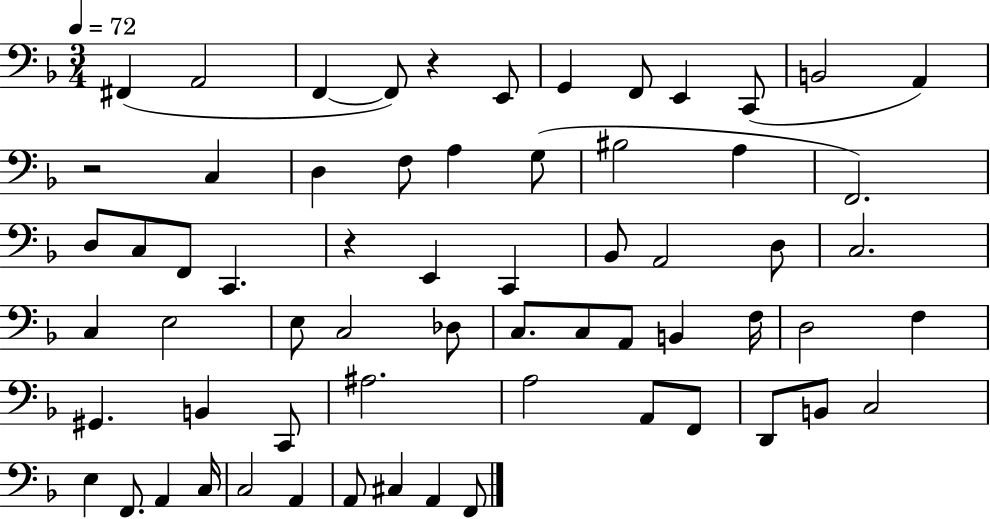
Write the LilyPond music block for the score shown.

{
  \clef bass
  \numericTimeSignature
  \time 3/4
  \key f \major
  \tempo 4 = 72
  fis,4( a,2 | f,4~ f,8) r4 e,8 | g,4 f,8 e,4 c,8( | b,2 a,4) | \break r2 c4 | d4 f8 a4 g8( | bis2 a4 | f,2.) | \break d8 c8 f,8 c,4. | r4 e,4 c,4 | bes,8 a,2 d8 | c2. | \break c4 e2 | e8 c2 des8 | c8. c8 a,8 b,4 f16 | d2 f4 | \break gis,4. b,4 c,8 | ais2. | a2 a,8 f,8 | d,8 b,8 c2 | \break e4 f,8. a,4 c16 | c2 a,4 | a,8 cis4 a,4 f,8 | \bar "|."
}